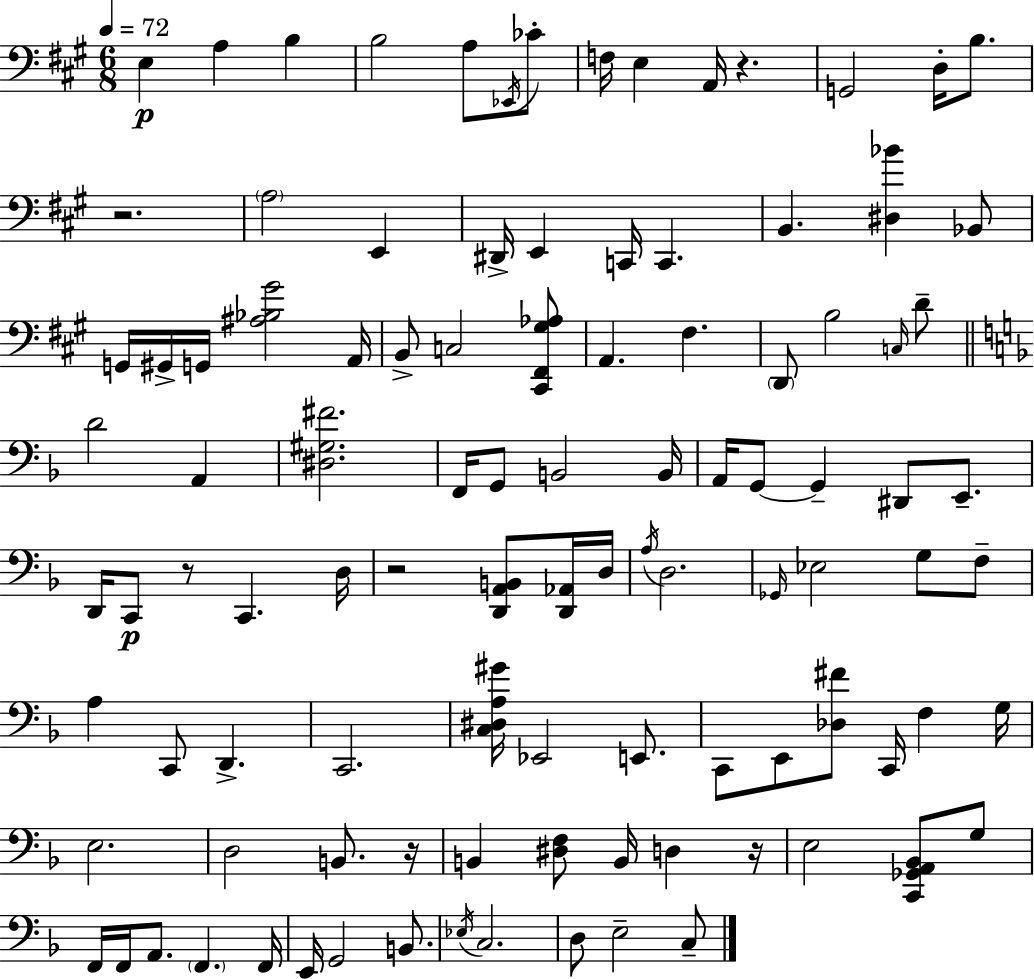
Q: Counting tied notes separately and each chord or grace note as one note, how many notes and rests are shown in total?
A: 103